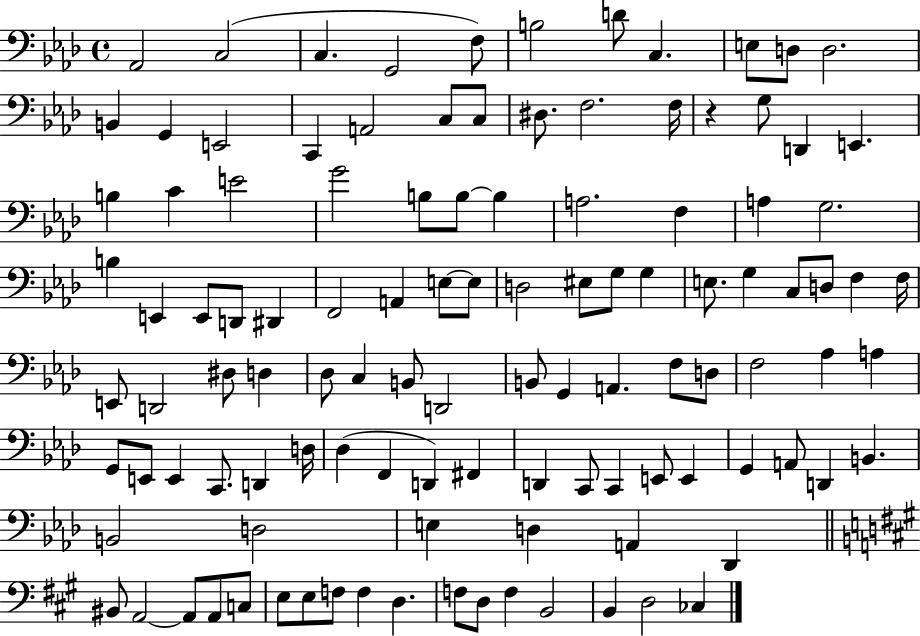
{
  \clef bass
  \time 4/4
  \defaultTimeSignature
  \key aes \major
  aes,2 c2( | c4. g,2 f8) | b2 d'8 c4. | e8 d8 d2. | \break b,4 g,4 e,2 | c,4 a,2 c8 c8 | dis8. f2. f16 | r4 g8 d,4 e,4. | \break b4 c'4 e'2 | g'2 b8 b8~ b4 | a2. f4 | a4 g2. | \break b4 e,4 e,8 d,8 dis,4 | f,2 a,4 e8~ e8 | d2 eis8 g8 g4 | e8. g4 c8 d8 f4 f16 | \break e,8 d,2 dis8 d4 | des8 c4 b,8 d,2 | b,8 g,4 a,4. f8 d8 | f2 aes4 a4 | \break g,8 e,8 e,4 c,8. d,4 d16 | des4( f,4 d,4) fis,4 | d,4 c,8 c,4 e,8 e,4 | g,4 a,8 d,4 b,4. | \break b,2 d2 | e4 d4 a,4 des,4 | \bar "||" \break \key a \major bis,8 a,2~ a,8 a,8 c8 | e8 e8 f8 f4 d4. | f8 d8 f4 b,2 | b,4 d2 ces4 | \break \bar "|."
}